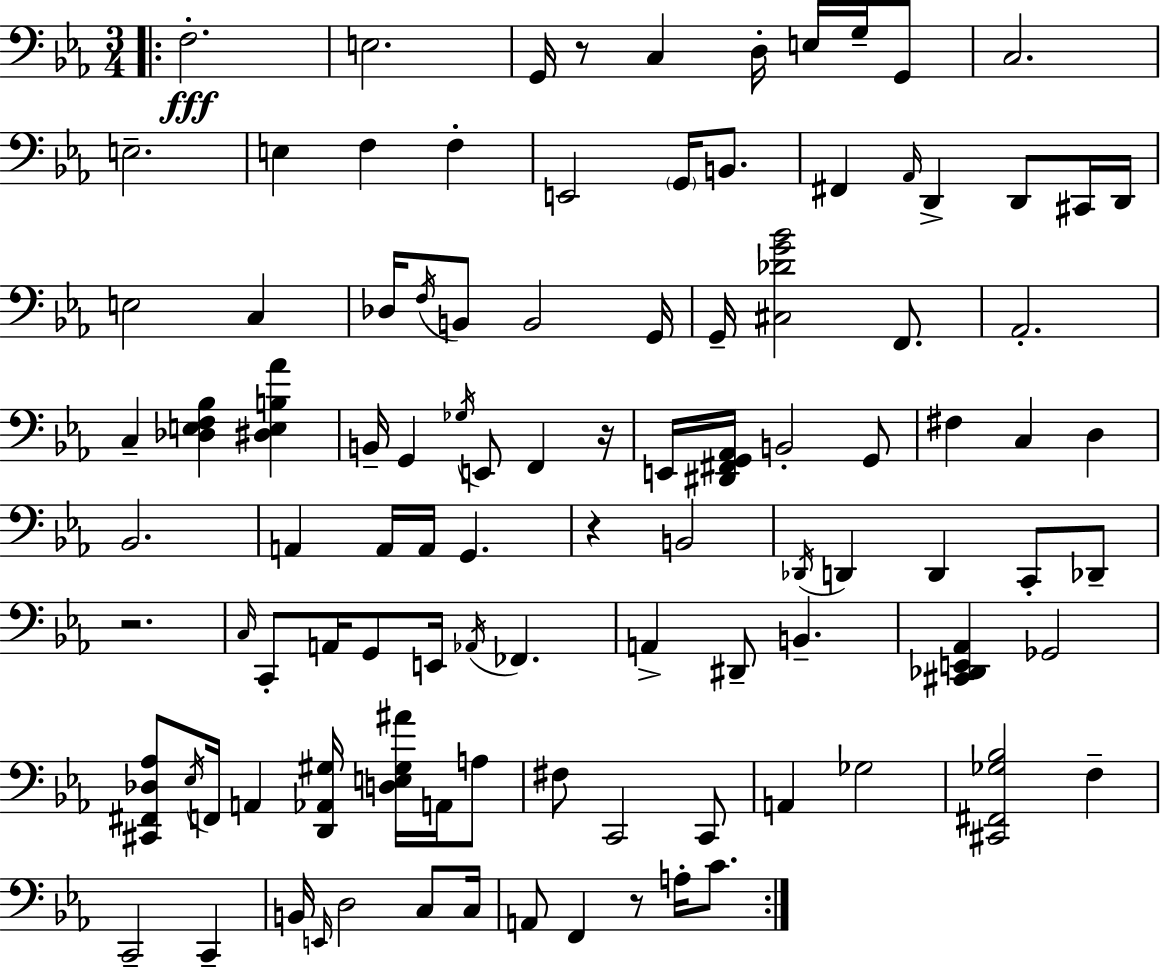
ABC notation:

X:1
T:
M:3/4
L:1/8
K:Cm clef=bass
|: !fff!.F,6 | =E,6 | G,,/2 z C,2 .D,/2 =E,/2 !tenuto!G,/2 G,, | C,6 |
!tenuto!=E,6 | =E,2 F,2 .F,2 | =E,,4 G,,/2 =B,,3/2 | ^F,,2 {A,,/2} !accent!D,,2 D,, ^C,,/2 D,,/2 |
=E,4 C,2 | _D,/2 {/F,/2} =B,, =B,,4 G,,/2 | !tenuto!G,,/2 [^C,_DGB]4 F,,3/2 | .A,,6 |
!tenuto!C,2 [_D,=E,F,B,]2 [^D,=E,=B,A]2 | !tenuto!=B,,/2 G,,2 {/_G,/2} =E,, F,,2 z/2 | =E,,/2 [^D,,^F,,G,,A,,]/2 .=B,,4 G,, | ^F,2 C,2 D,2 |
B,,6 | =A,,2 =A,,/2 =A,,/2 G,,3 | z2 =B,,4 | {/_D,,/2} =D,,2 =D,,2 .C,, !tenuto!_D,, |
z6 | {C,/2} .C,, =A,,/2 G,, =E,,/2 {/_A,,/2} _F,,3 | !accent!=A,,2 !tenuto!^D,, !tenuto!=B,,3 | [^C,,_D,,=E,,A,,]2 _G,,4 |
[^C,,^F,,_D,A,] {/E,/2} =F,,/2 =A,,2 [=D,,_A,,^G,]/2 [=D,=E,^G,^A]/2 =A,,/2 =A, | ^F, C,,4 C,, | =A,,2 _G,4 | [^C,,^F,,_G,B,]4 !tenuto!=F,2 |
!tenuto!C,,4 !tenuto!C,,2 | =B,,/2 {=E,,/2} D,4 C, C,/2 | =A,, F,,2 z .=A,/2 C3/2 :|